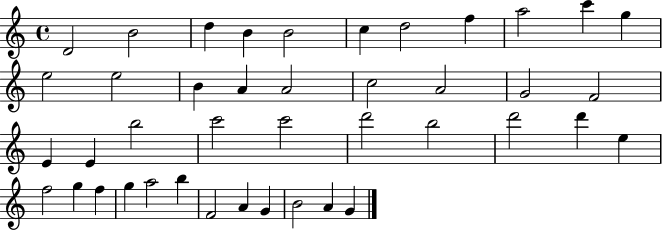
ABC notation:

X:1
T:
M:C
L:1/8
K:C
D4 B4 | d2 B2 B4 | c2 d4 f2 | a4 c'2 g2 |
e4 e4 | B2 A2 A4 | c4 A4 | G4 F4 |
E2 E2 b4 | c'4 c'4 | d'4 b4 | d'4 d'2 e2 |
f4 g2 f2 | g2 a4 b2 | F4 A2 G2 | B4 A2 G2 |]